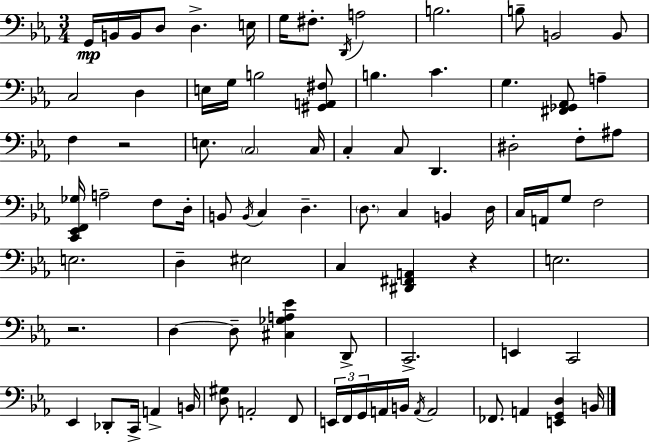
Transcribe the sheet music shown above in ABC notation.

X:1
T:
M:3/4
L:1/8
K:Cm clef=bass
!mp!G,,/2 =B,,/2 =B,,/2 D, !accent!D,3 =E,/2 | G,/2 .^F,3/2 {/D,,/2} =A,4 | =B,6 | !tenuto!=B, =B,,4 =B,, |
C,4 D,2 | =E,/2 G,/2 =B,4 [^G,,=A,,^F,] | =B,3 C3 | G,3 [^F,,_G,,A,,] !tenuto!=A,2 |
F,2 z4 | =E,3/2 C,4 C,/2 | .C,2 C, D,,3 | .^D,4 .F, ^A, |
[C,,E,,F,,_G,]/2 !tenuto!=A,4 F, .D,/2 | =B,, {/=B,,/2} C,2 !tenuto!D,3 | D,3/2 C,2 =B,,2 D,/2 | C,/2 =A,,/2 G, F,4 |
=E,6 | !tenuto!D,2 ^E,4 | C,2 [^D,,^F,,=A,,]2 z2 | =E,6 |
z6 | D,2- !tenuto!D, [^C,_G,=A,E]2 !accent!D,, | !accent!C,,6 | =E,,2 C,,4 |
E,,2 ._D,, !accent!C,,/2 !accent!=A,,2 =B,,/2 | [D,^G,] .=A,,4 F,, | (3=E,,/2 F,,/2 G,,/2 =A,,/2 =B,,/2 {/=A,,/2} =A,,4 | _F,,3/2 =A,,2 [=E,,G,,D,]2 =B,,/2 |]